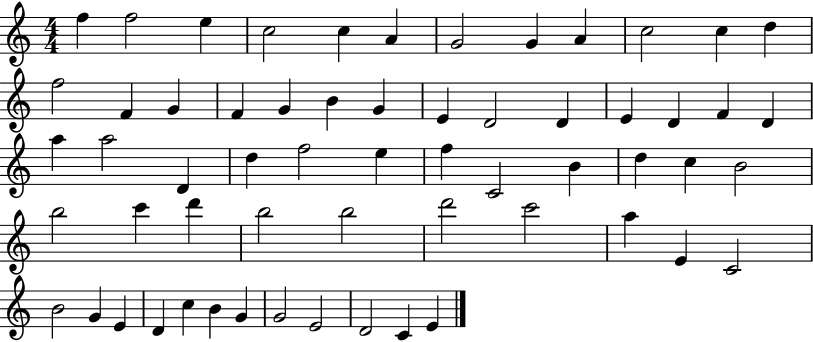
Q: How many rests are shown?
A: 0